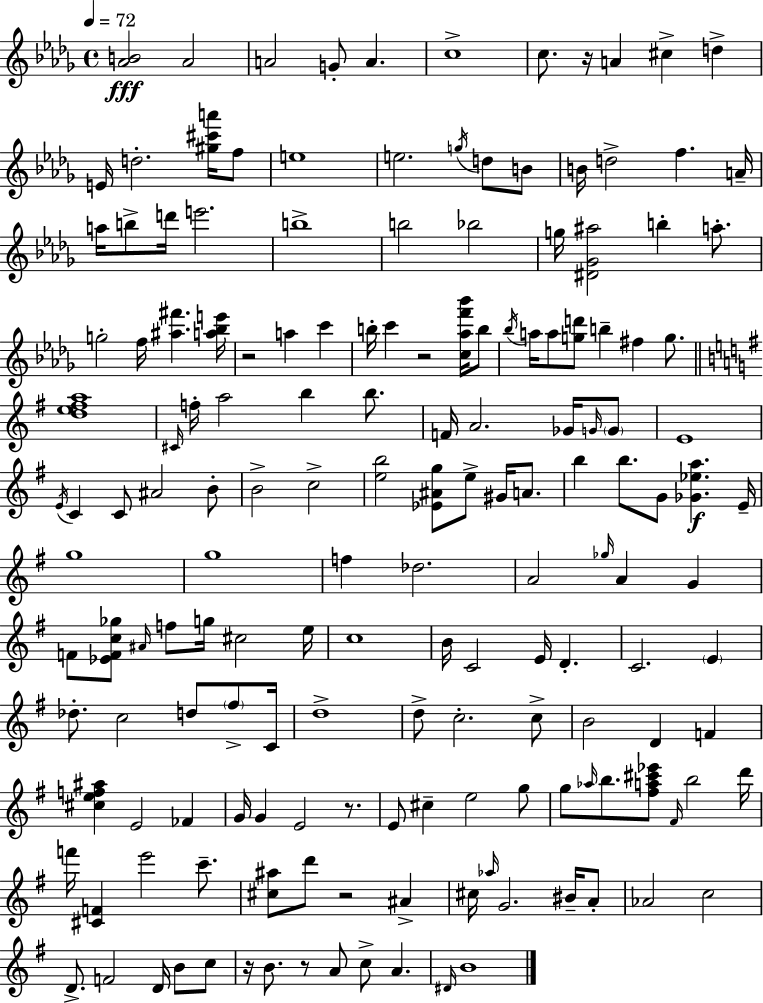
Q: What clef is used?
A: treble